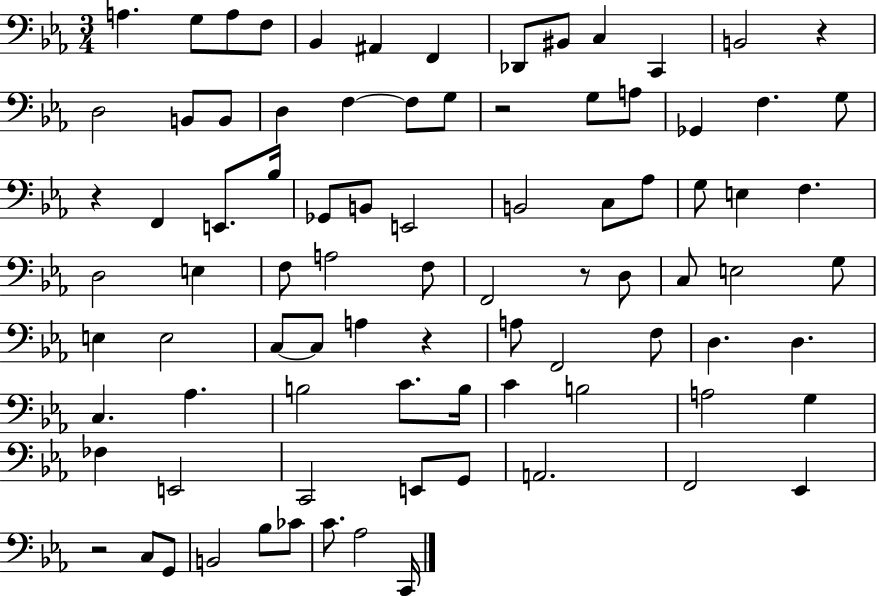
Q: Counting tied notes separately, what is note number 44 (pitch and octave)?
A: C3